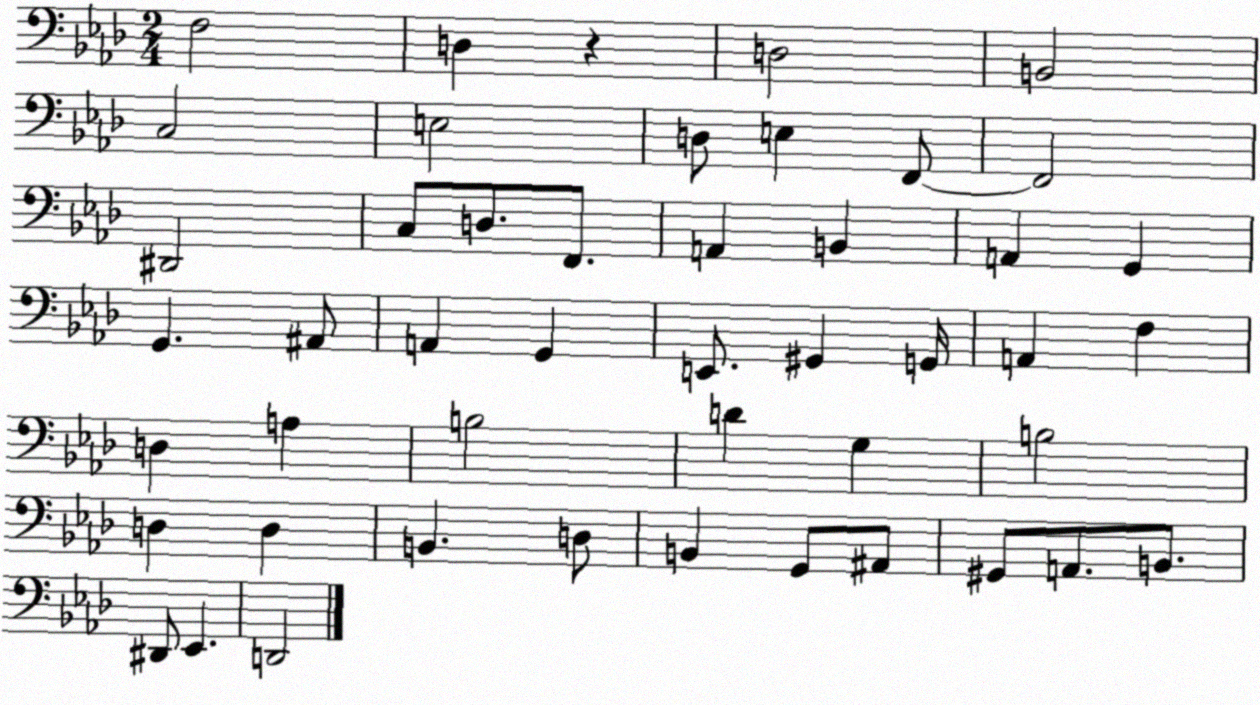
X:1
T:
M:2/4
L:1/8
K:Ab clef=bass
F,4 | =D,2 z2 | =D,4 | =B,,4 |
C,4 | =E,4 | =D, =E,2 F,,- | F,,4 |
^D,,4 | C, =D,3/2 F,,3/2 | =A,,2 =B,,2 | =A,,2 G,,2 |
G,,3 ^A,, | =A,,2 G,,2 | =E,,3/2 ^G,,2 =G,,/2 | =A,,2 F,2 |
=D,2 =A,2 | =B,4 | =D2 G,2 | =B,4 |
=D,2 =D,2 | =B,,3 =D, | =B,,2 G,, ^A,, | ^G,, =A,,3/2 =B,,3/2 |
^D,, E,,3 | =D,,4 |]